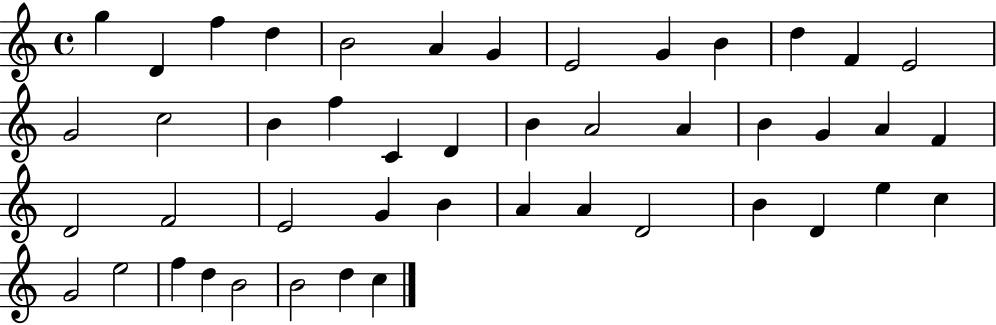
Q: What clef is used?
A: treble